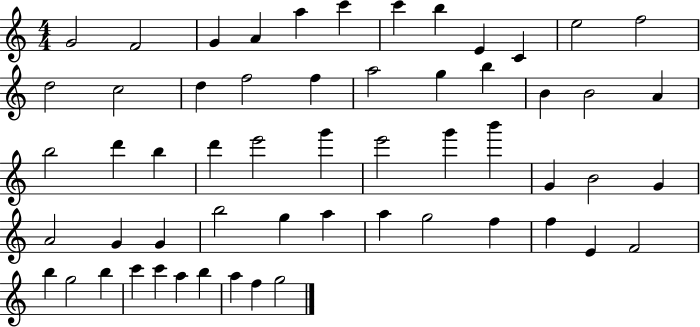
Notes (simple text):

G4/h F4/h G4/q A4/q A5/q C6/q C6/q B5/q E4/q C4/q E5/h F5/h D5/h C5/h D5/q F5/h F5/q A5/h G5/q B5/q B4/q B4/h A4/q B5/h D6/q B5/q D6/q E6/h G6/q E6/h G6/q B6/q G4/q B4/h G4/q A4/h G4/q G4/q B5/h G5/q A5/q A5/q G5/h F5/q F5/q E4/q F4/h B5/q G5/h B5/q C6/q C6/q A5/q B5/q A5/q F5/q G5/h